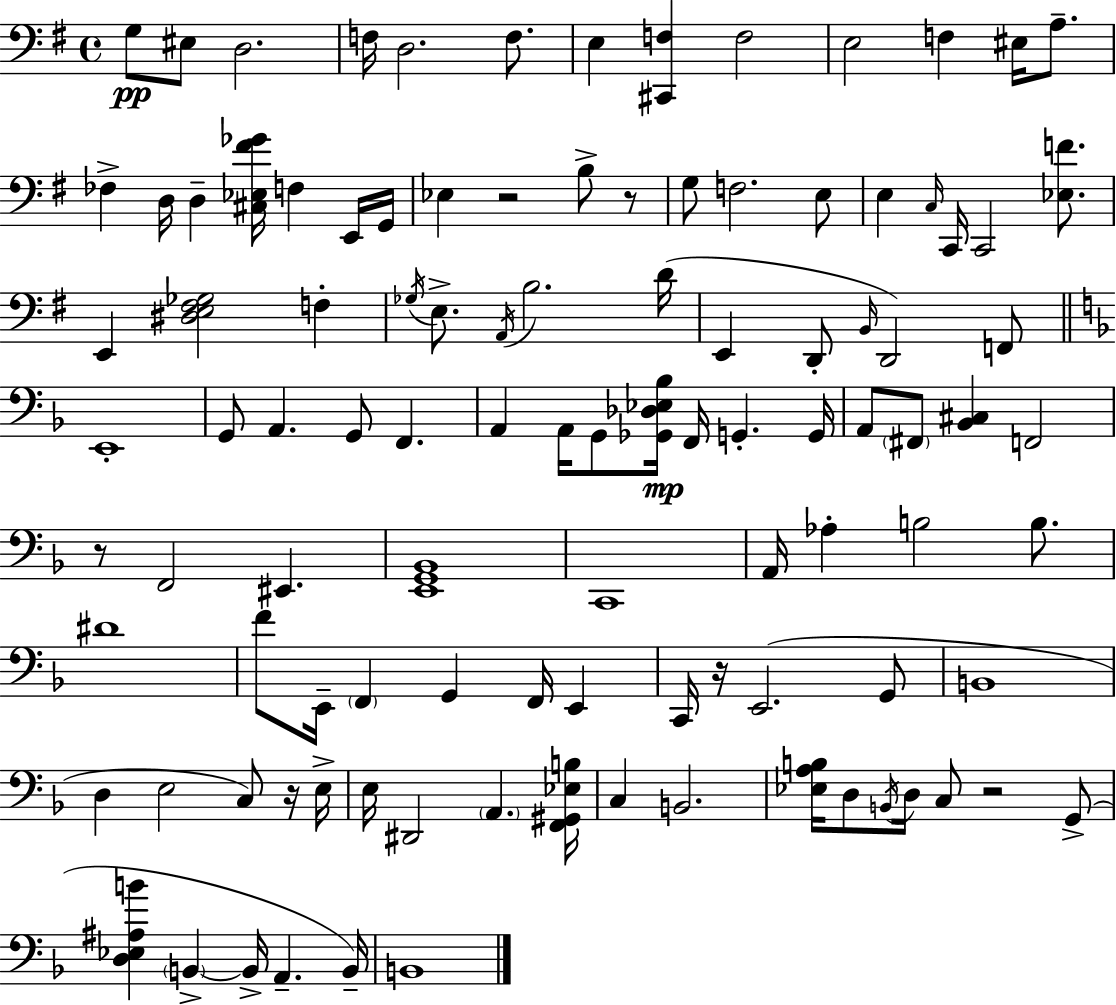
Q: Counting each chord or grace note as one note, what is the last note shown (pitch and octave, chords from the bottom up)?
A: B2